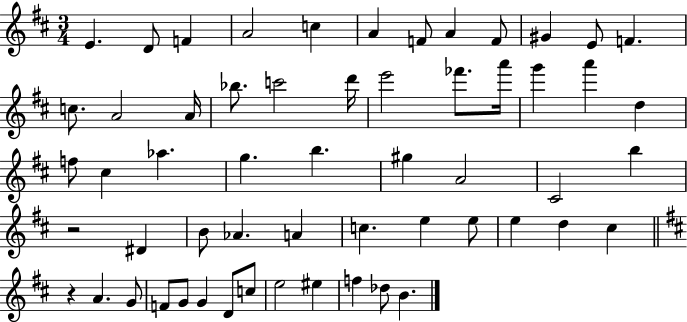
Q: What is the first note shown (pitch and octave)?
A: E4